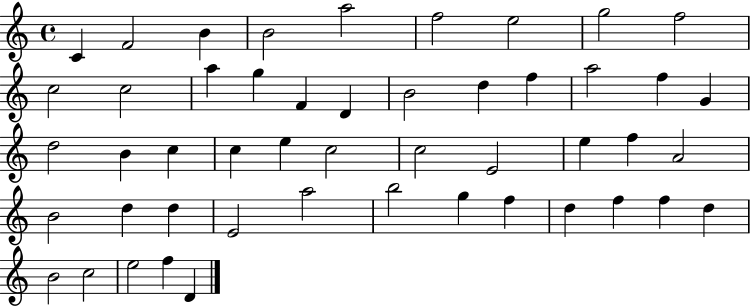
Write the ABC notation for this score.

X:1
T:
M:C
L:1/8
K:C
C2 F4 B2 | B4 a4 | f4 e4 | g4 f4 |
c4 c4 | a2 g2 F2 D2 | B4 d2 f2 | a4 f2 G2 |
d4 B2 c2 | c2 e2 c4 | c4 E4 | e2 f2 A4 |
B4 d2 d2 | E4 a4 | b4 g2 f2 | d2 f2 f2 d2 |
B4 c4 | e4 f2 D2 |]